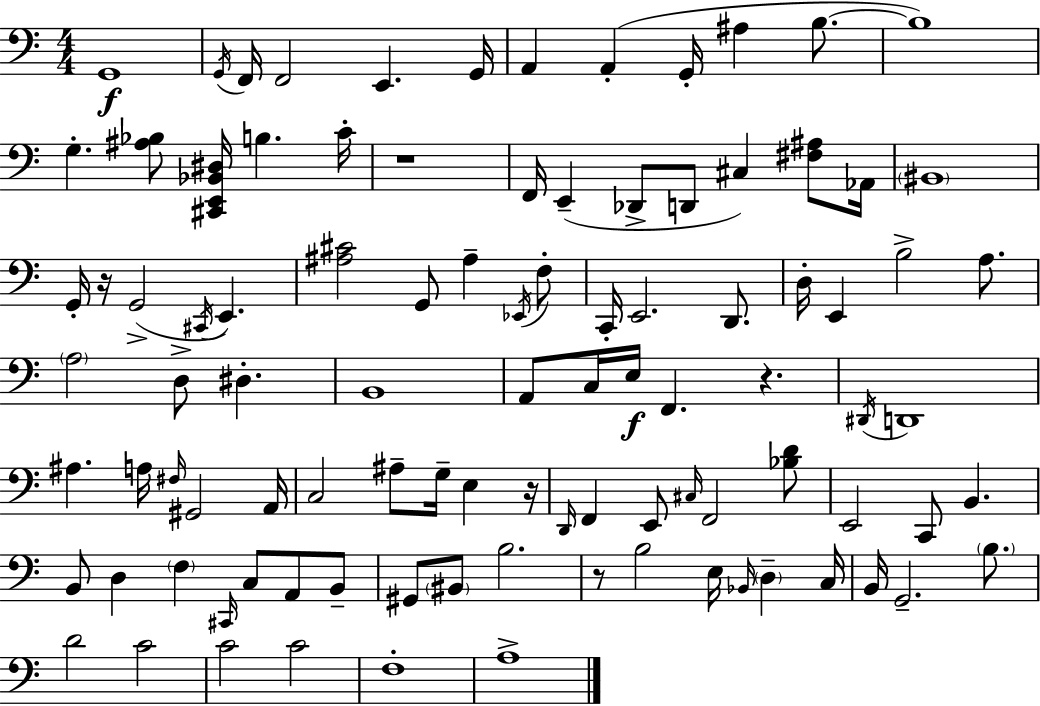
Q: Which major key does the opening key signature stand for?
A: C major